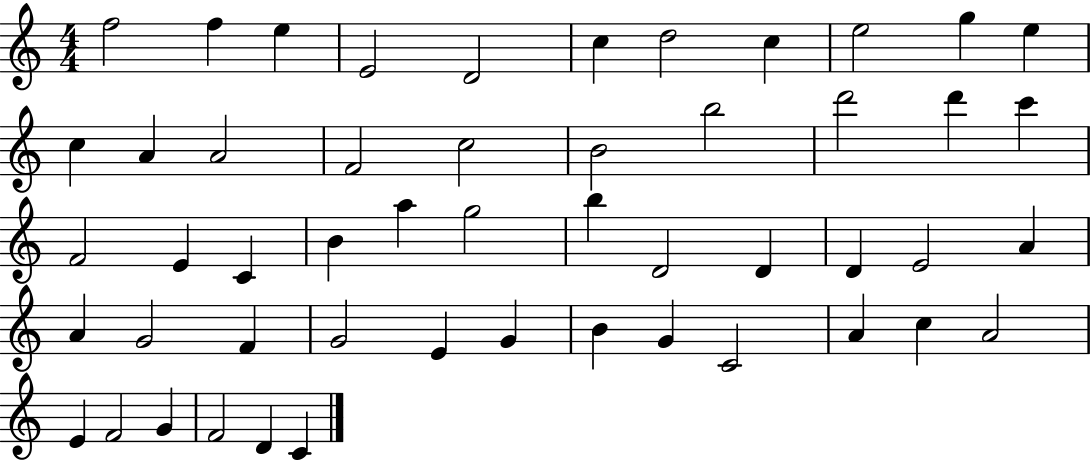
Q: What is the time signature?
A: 4/4